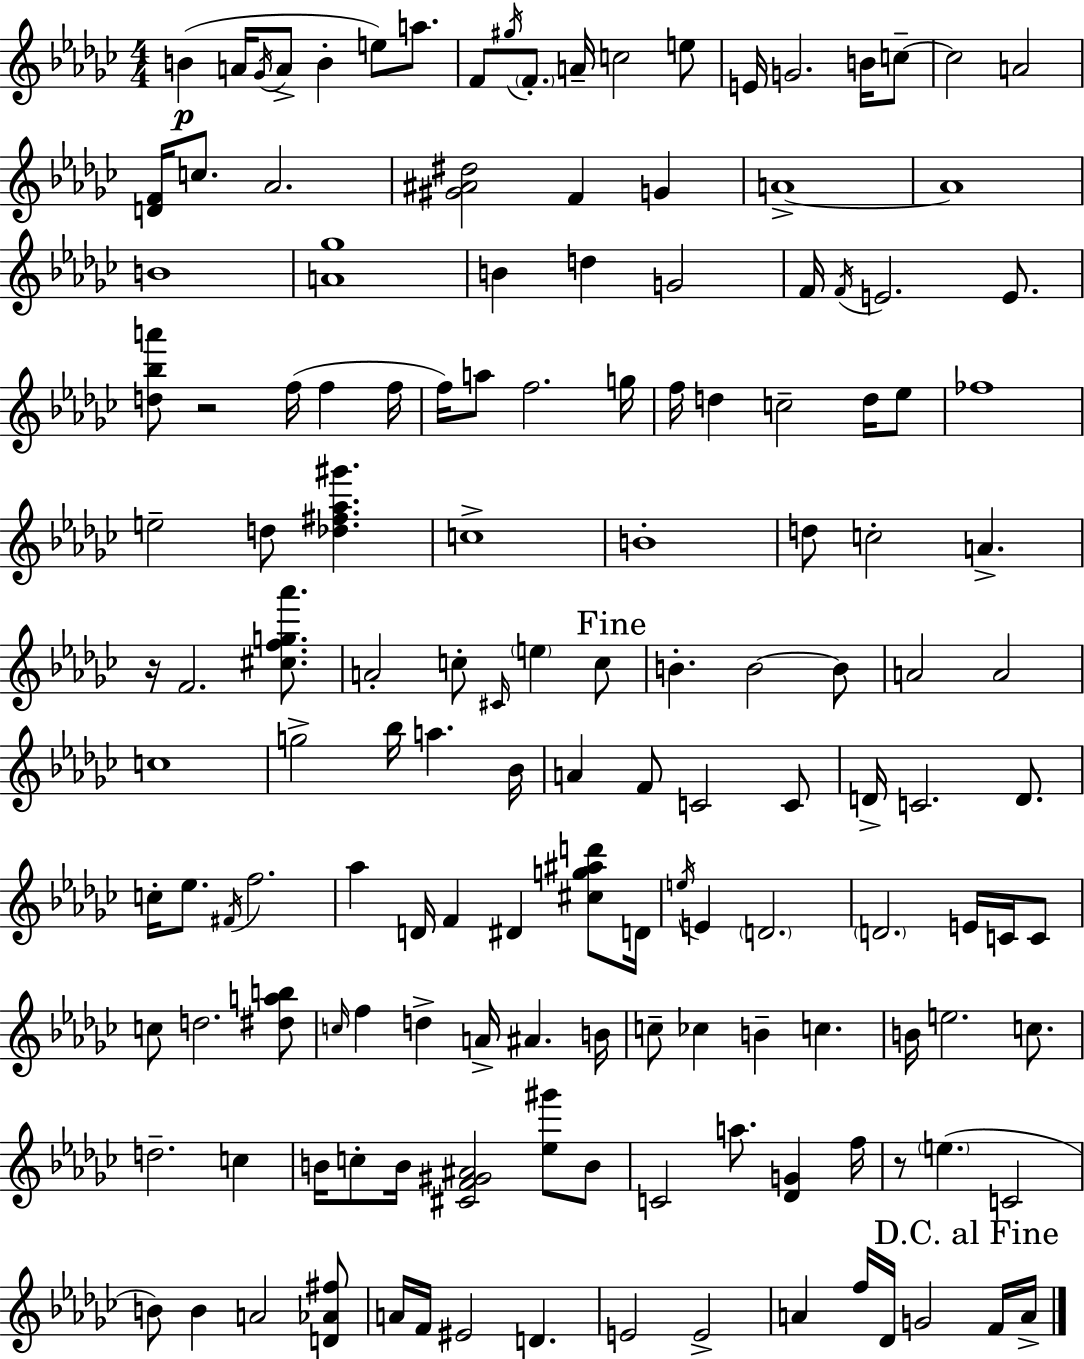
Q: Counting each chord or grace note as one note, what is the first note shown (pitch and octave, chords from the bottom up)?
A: B4